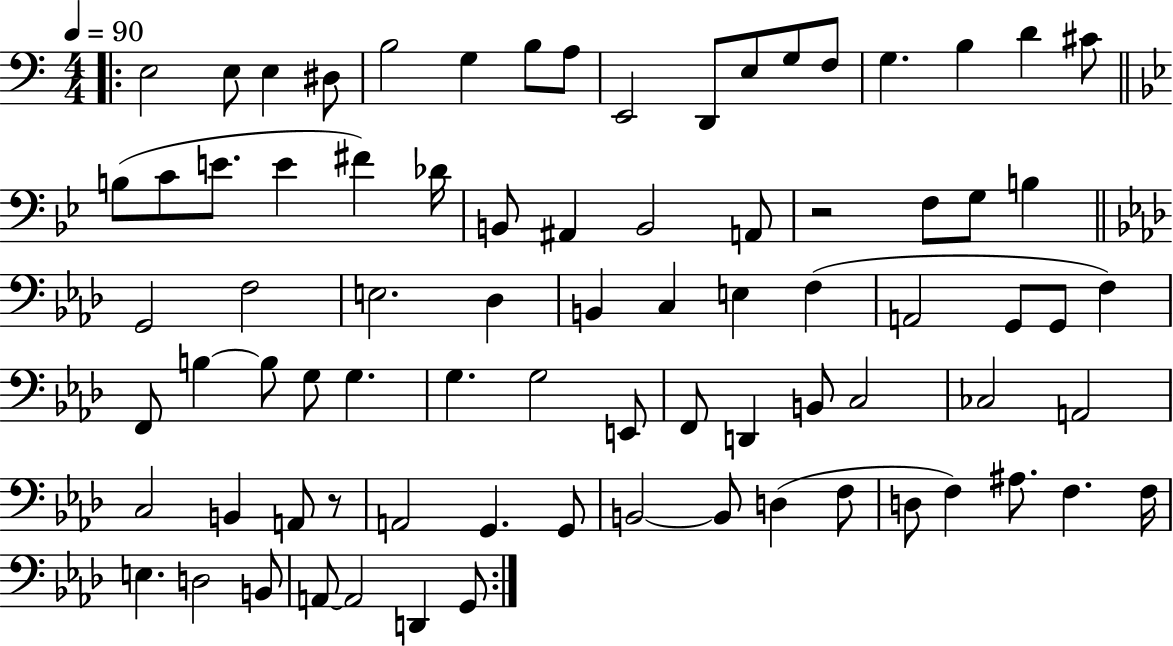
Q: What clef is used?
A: bass